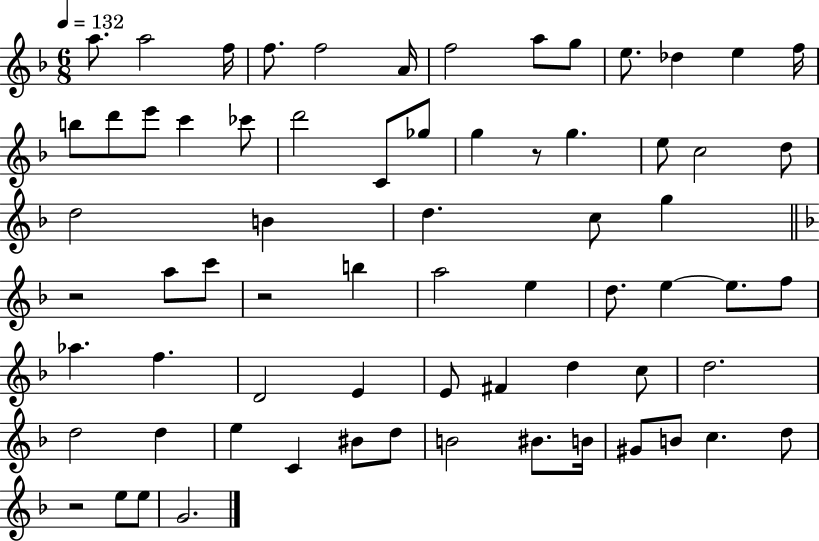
A5/e. A5/h F5/s F5/e. F5/h A4/s F5/h A5/e G5/e E5/e. Db5/q E5/q F5/s B5/e D6/e E6/e C6/q Cb6/e D6/h C4/e Gb5/e G5/q R/e G5/q. E5/e C5/h D5/e D5/h B4/q D5/q. C5/e G5/q R/h A5/e C6/e R/h B5/q A5/h E5/q D5/e. E5/q E5/e. F5/e Ab5/q. F5/q. D4/h E4/q E4/e F#4/q D5/q C5/e D5/h. D5/h D5/q E5/q C4/q B#4/e D5/e B4/h B#4/e. B4/s G#4/e B4/e C5/q. D5/e R/h E5/e E5/e G4/h.